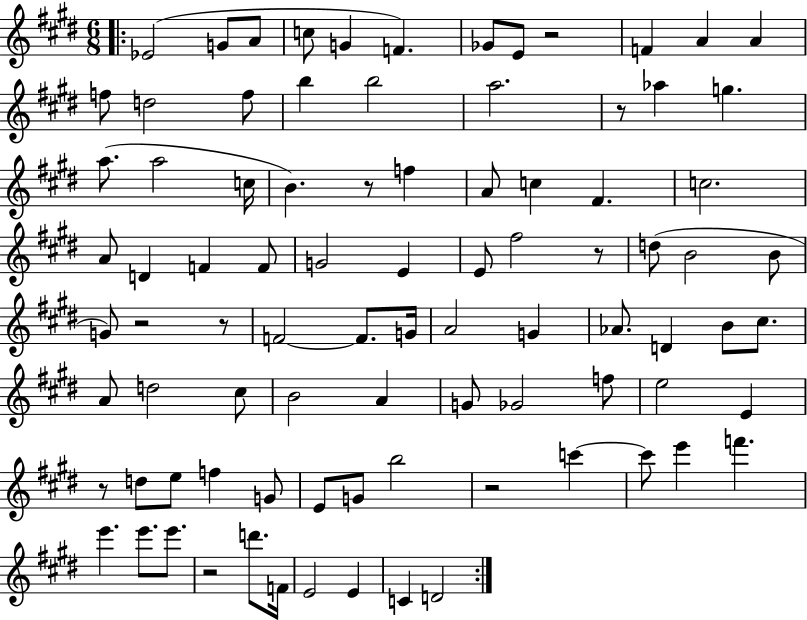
Eb4/h G4/e A4/e C5/e G4/q F4/q. Gb4/e E4/e R/h F4/q A4/q A4/q F5/e D5/h F5/e B5/q B5/h A5/h. R/e Ab5/q G5/q. A5/e. A5/h C5/s B4/q. R/e F5/q A4/e C5/q F#4/q. C5/h. A4/e D4/q F4/q F4/e G4/h E4/q E4/e F#5/h R/e D5/e B4/h B4/e G4/e R/h R/e F4/h F4/e. G4/s A4/h G4/q Ab4/e. D4/q B4/e C#5/e. A4/e D5/h C#5/e B4/h A4/q G4/e Gb4/h F5/e E5/h E4/q R/e D5/e E5/e F5/q G4/e E4/e G4/e B5/h R/h C6/q C6/e E6/q F6/q. E6/q. E6/e. E6/e. R/h D6/e. F4/s E4/h E4/q C4/q D4/h